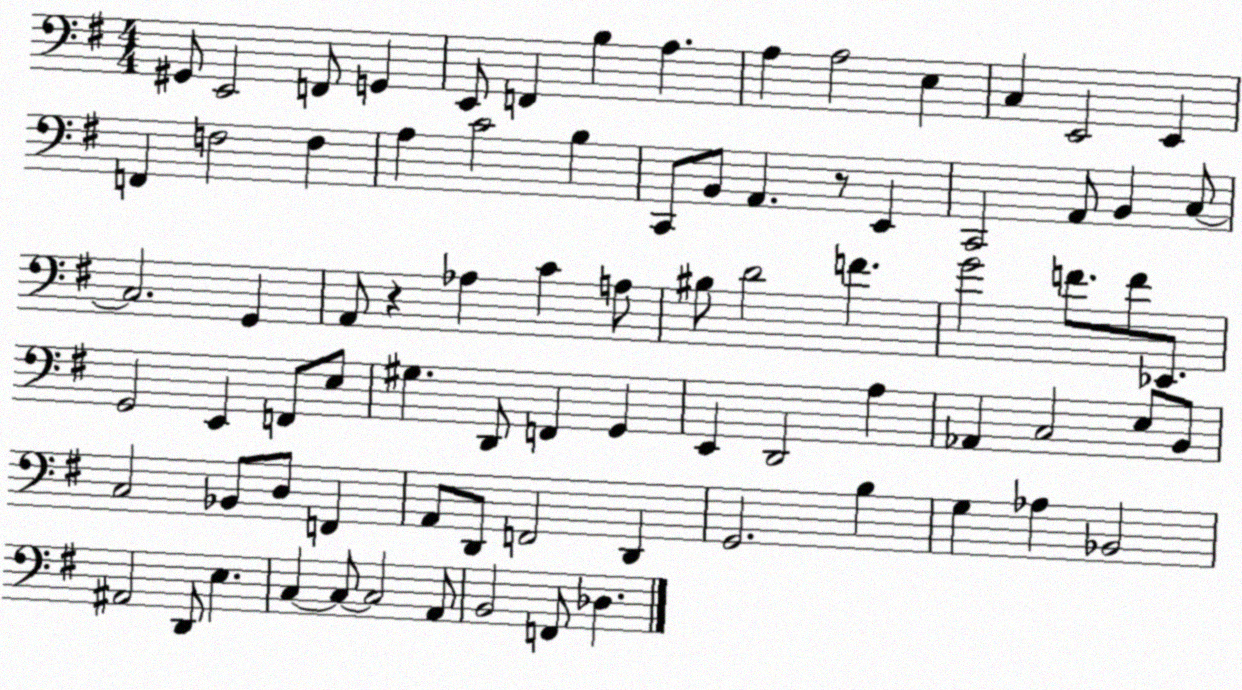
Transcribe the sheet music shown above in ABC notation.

X:1
T:
M:4/4
L:1/8
K:G clef=bass
^G,, E,,4 =F,, =G,,2 | E,, =F,,2 B,2 A,3 | A,2 A,4 E,2 | C,2 E,,4 E,,2 |
=F,,2 =F,4 =F,2 | A,2 C4 B,2 | C,, B,, A,,3 z E,,2 | C,,4 A,, B,,2 C,- |
C,6 G,,2 | A,, z2 _A,2 C2 =A, | ^B, D4 =F3 | G4 =F3/2 =F _E,,3/2 |
G,,4 E,,2 =F,, E, | ^G,3 D,, =F,,2 =G,,2 | E,,2 D,,4 A,2 | _A,,2 C,4 E, B,, |
C,4 _B,, D, =F,,2 | A,, D,, =F,,4 D,,2 | G,,6 B,2 | G,2 _A,2 _B,,4 |
^A,,4 D,, E,3 | C,2- C,- C,4 A,, | B,,4 =F,, _D,3 |]